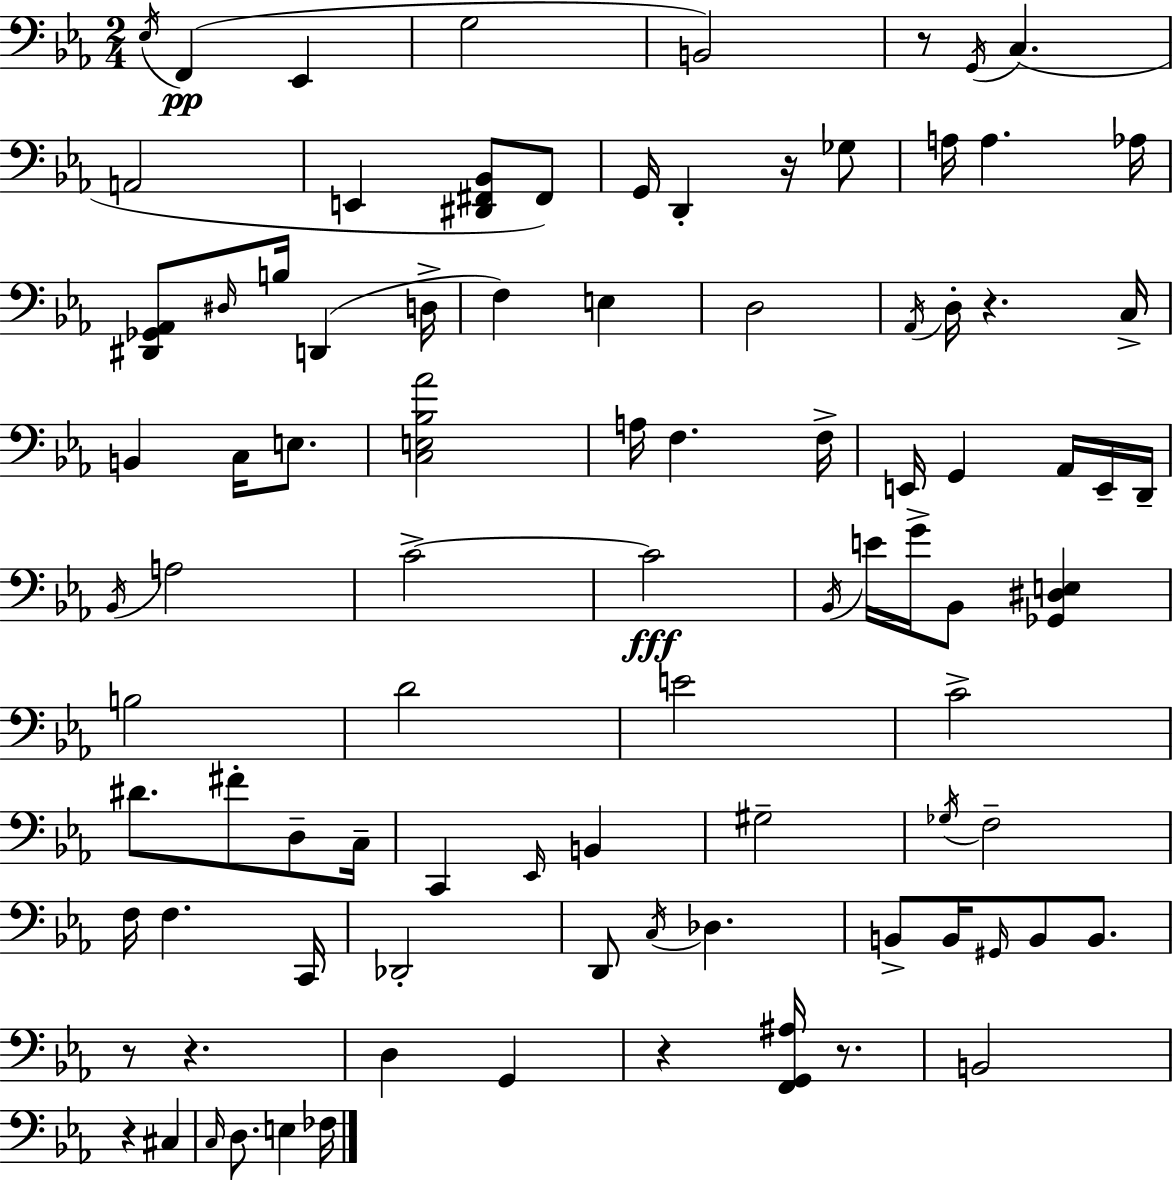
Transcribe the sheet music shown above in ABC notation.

X:1
T:
M:2/4
L:1/8
K:Eb clef=bass
{/E,/2} (!pp!F,,2 E,,2 | G,4 | =B,,4) | z {/G,,/2} (C,3 |
=A,,4 | =E,,2 [^D,,^F,,B,,] ^F,,) | G,,/2 .D,,2 z/2 _G, | =A,/2 =A,3 _A,/2 |
[^D,,_G,,A,,] {^D,/2} =B,/2 (=D,,2 !accent!=D,/2 | F,2) =E,2 | D,4 | {/A,,/2} .D,/2 z3 !accent!C,/2 |
=B,,2 C,/2 =E,3/2 | [C,=E,B,A]4 | =A,/2 F,3 !accent!F,/2 | =E,,/2 G,,2 A,,/2 !tenuto!=E,,/2 !tenuto!D,,/2 |
{/B,,/2} =A,4 | !accent!C4- | !fff!C4 | {/B,,/2} =E/2 !accent!G/2 B,, [_G,,^D,=E,]2 |
=B,4 | D4 | =E4 | !accent!C4 |
^D3/2 .^F !tenuto!=D, !tenuto!C,/2 | C,,2 {E,,/2} =B,,2 | !tenuto!^G,4 | {/_G,/2} !tenuto!F,4 |
F,/2 F,3 C,,/2 | ._D,,4 | D,, {/C,/2} _D,3 | !accent!=B,, =B,,/2 {^G,,/2} =B,, =B,,3/2 |
z z3 | D,2 G,,2 | z2 [F,,G,,^A,]/2 z3/2 | =B,,4 |
z2 ^C,2 | {C,/2} D,3/2 =E,2 _F,/2 |]